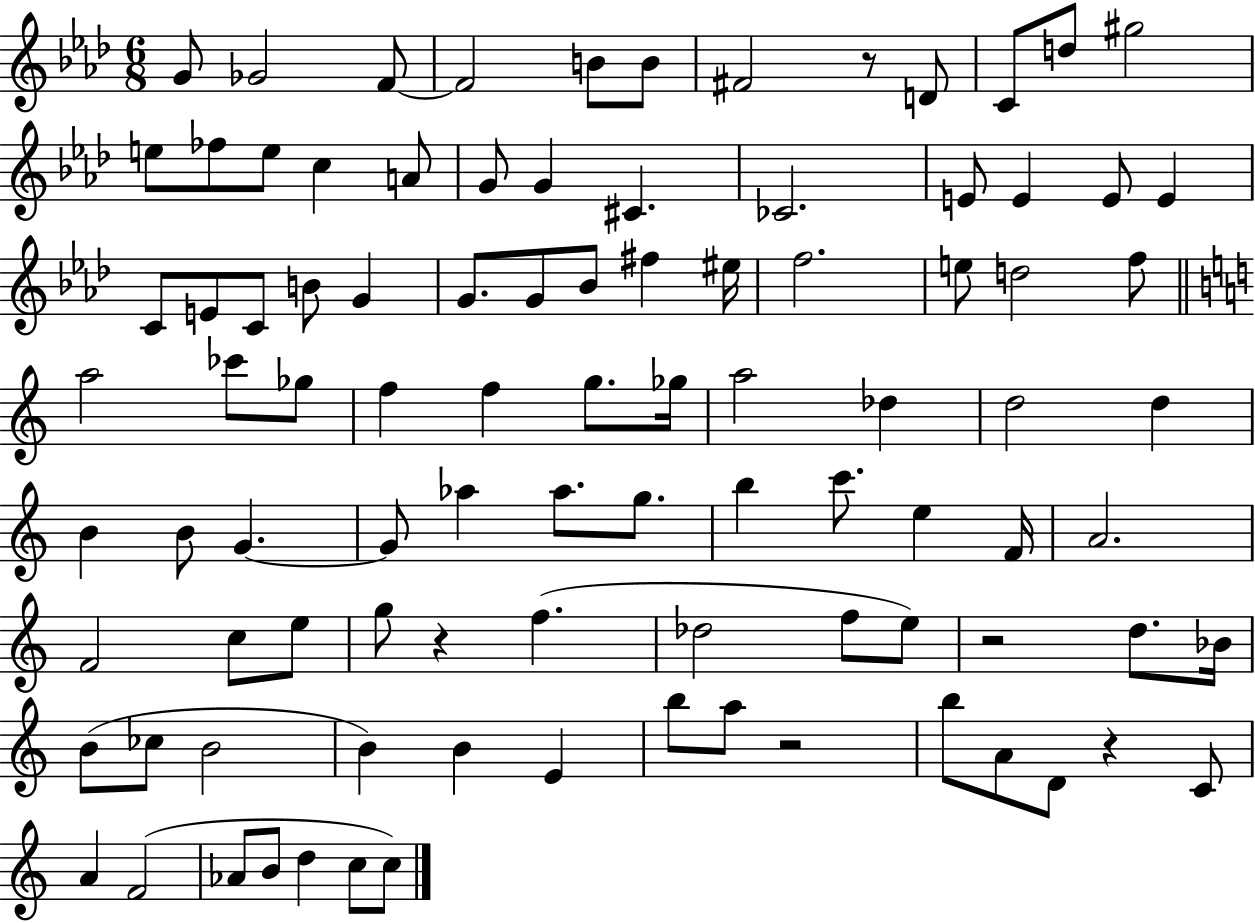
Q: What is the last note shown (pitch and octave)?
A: C5